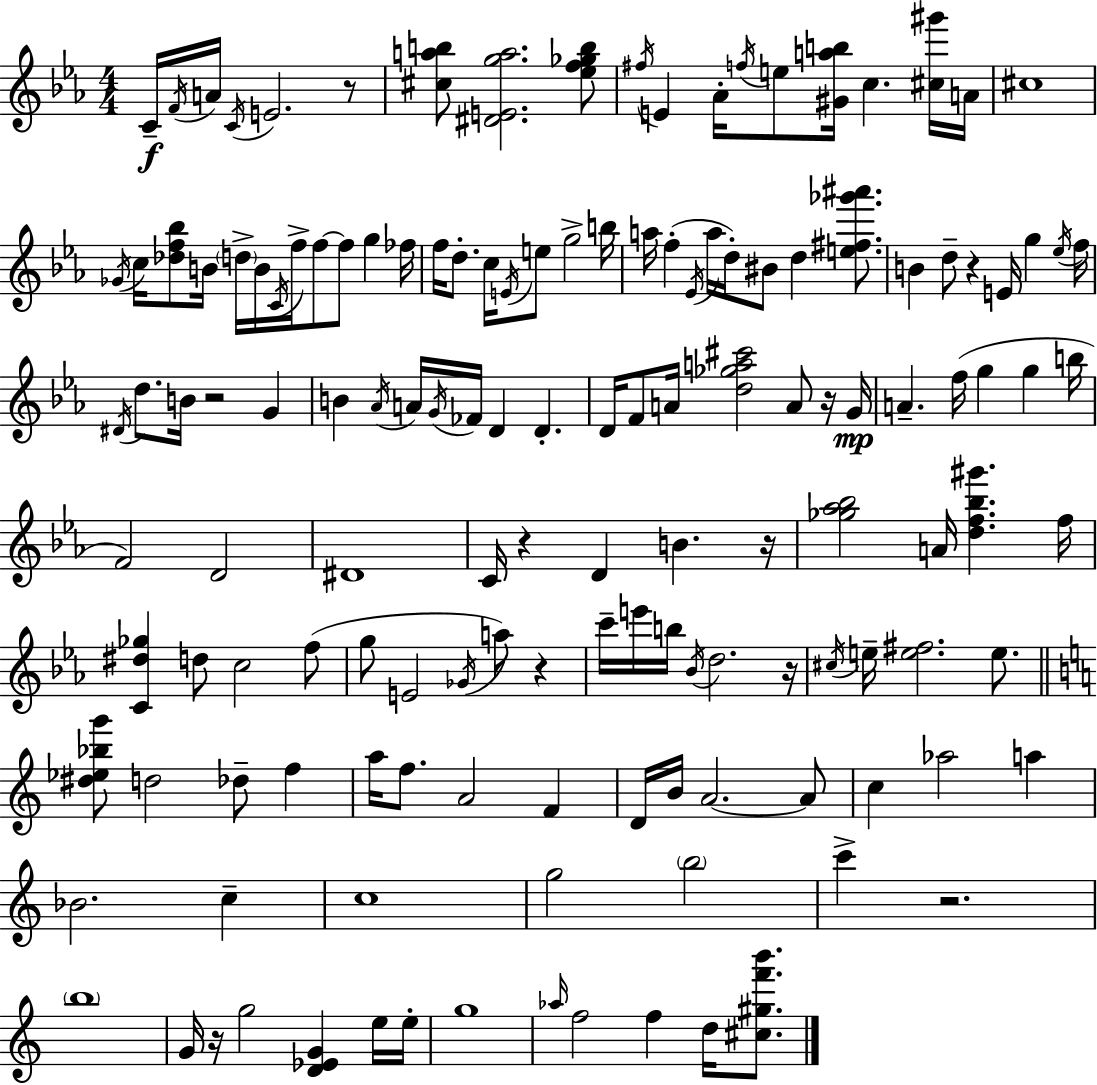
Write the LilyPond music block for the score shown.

{
  \clef treble
  \numericTimeSignature
  \time 4/4
  \key c \minor
  c'16--\f \acciaccatura { f'16 } a'16 \acciaccatura { c'16 } e'2. r8 | <cis'' a'' b''>8 <dis' e' g'' a''>2. <ees'' f'' ges'' b''>8 | \acciaccatura { fis''16 } e'4 aes'16-. \acciaccatura { f''16 } e''8 <gis' a'' b''>16 c''4. <cis'' gis'''>16 a'16 | cis''1 | \break \acciaccatura { ges'16 } c''16 <des'' f'' bes''>8 b'16 \parenthesize d''16-> b'16 \acciaccatura { c'16 } f''16-> f''8~ f''8 g''4 fes''16 | f''16 d''8.-. c''16 \acciaccatura { e'16 } e''8 g''2-> b''16 | a''16 f''4-.( \acciaccatura { ees'16 } a''16 d''16-.) bis'8 d''4 <e'' fis'' ges''' ais'''>8. | b'4 d''8-- r4 e'16 g''4 \acciaccatura { ees''16 } f''16 | \break \acciaccatura { dis'16 } d''8. b'16 r2 g'4 | b'4 \acciaccatura { aes'16 } a'16 \acciaccatura { g'16 } fes'16 d'4 d'4.-. | d'16 f'8 a'16 <d'' ges'' a'' cis'''>2 a'8 r16 g'16\mp | a'4.-- f''16( g''4 g''4 b''16 | \break f'2) d'2 | dis'1 | c'16 r4 d'4 b'4. r16 | <ges'' aes'' bes''>2 a'16 <d'' f'' bes'' gis'''>4. f''16 | \break <c' dis'' ges''>4 d''8 c''2 f''8( | g''8 e'2 \acciaccatura { ges'16 }) a''8 r4 | c'''16-- e'''16 b''16 \acciaccatura { bes'16 } d''2. r16 | \acciaccatura { cis''16 } e''16-- <e'' fis''>2. e''8. | \break \bar "||" \break \key a \minor <dis'' ees'' bes'' g'''>8 d''2 des''8-- f''4 | a''16 f''8. a'2 f'4 | d'16 b'16 a'2.~ a'8 | c''4 aes''2 a''4 | \break bes'2. c''4-- | c''1 | g''2 \parenthesize b''2 | c'''4-> r2. | \break \parenthesize b''1 | g'16 r16 g''2 <d' ees' g'>4 e''16 e''16-. | g''1 | \grace { aes''16 } f''2 f''4 d''16 <cis'' gis'' f''' b'''>8. | \break \bar "|."
}